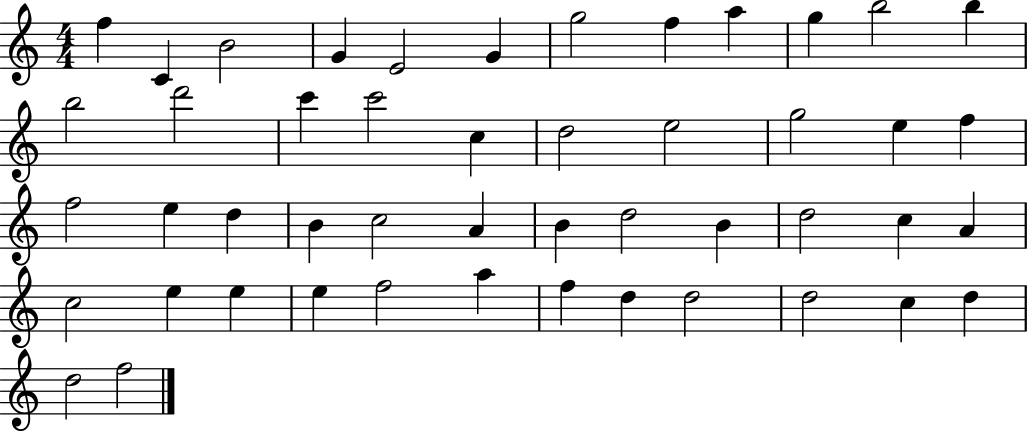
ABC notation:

X:1
T:
M:4/4
L:1/8
K:C
f2 C2 B4 | G2 E4 G2 | g4 f2 a2 | g2 b4 b2 |
b4 d'4 | c'2 c'4 c2 | d4 e4 | g4 e2 f2 |
f4 e2 d2 | B2 c4 A2 | B2 d4 B2 | d4 c2 A2 |
c4 e2 e2 | e2 f4 a2 | f2 d2 d4 | d4 c2 d2 |
d4 f4 |]